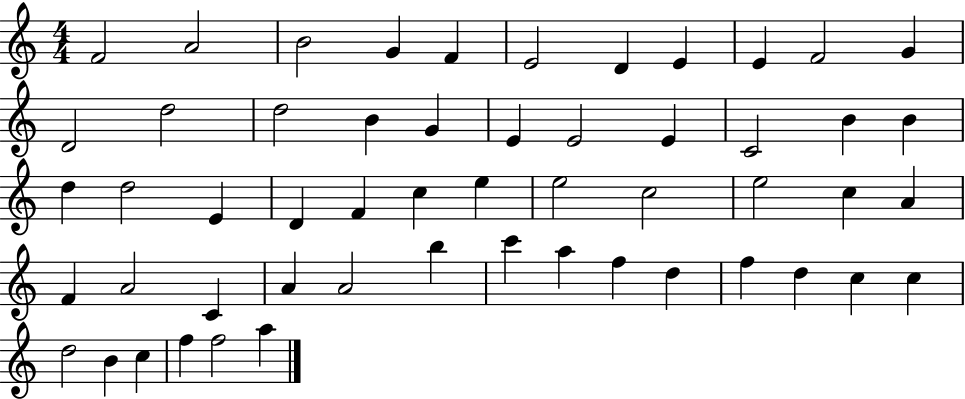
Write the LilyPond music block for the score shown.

{
  \clef treble
  \numericTimeSignature
  \time 4/4
  \key c \major
  f'2 a'2 | b'2 g'4 f'4 | e'2 d'4 e'4 | e'4 f'2 g'4 | \break d'2 d''2 | d''2 b'4 g'4 | e'4 e'2 e'4 | c'2 b'4 b'4 | \break d''4 d''2 e'4 | d'4 f'4 c''4 e''4 | e''2 c''2 | e''2 c''4 a'4 | \break f'4 a'2 c'4 | a'4 a'2 b''4 | c'''4 a''4 f''4 d''4 | f''4 d''4 c''4 c''4 | \break d''2 b'4 c''4 | f''4 f''2 a''4 | \bar "|."
}